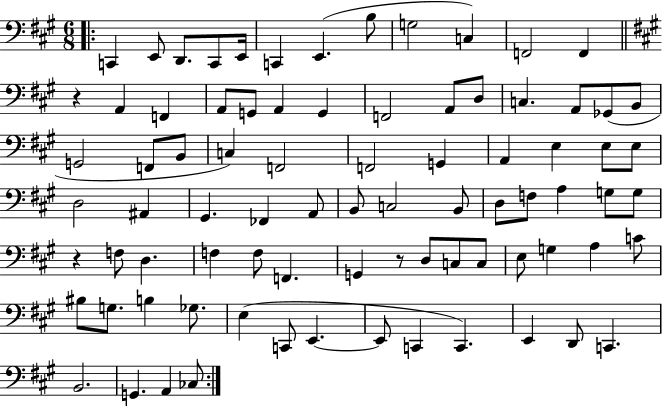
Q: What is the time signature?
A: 6/8